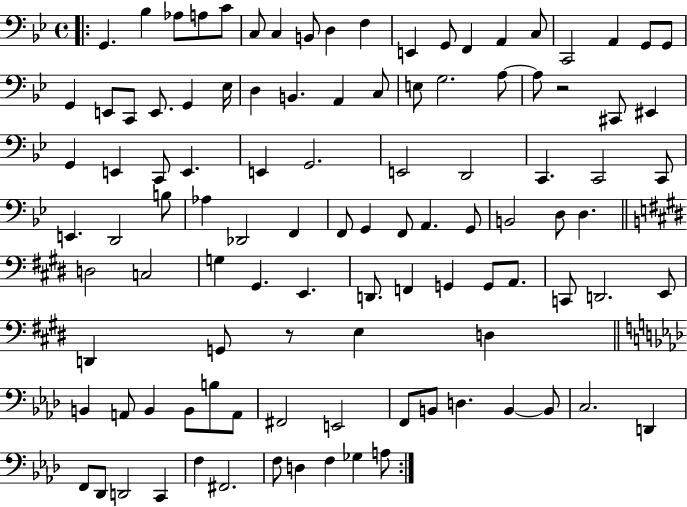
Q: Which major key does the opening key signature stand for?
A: Bb major